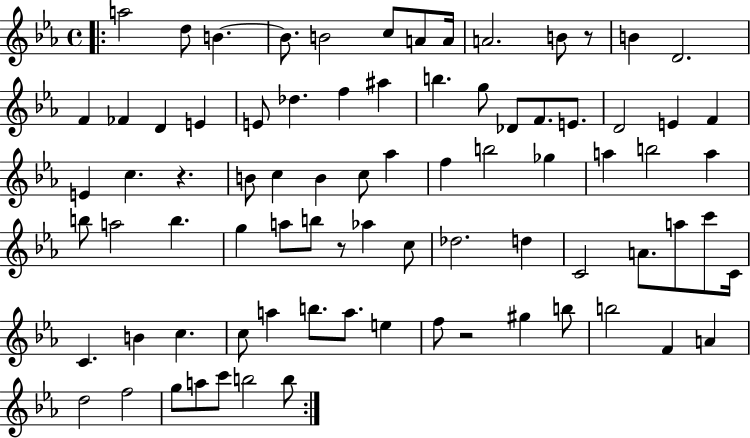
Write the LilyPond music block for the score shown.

{
  \clef treble
  \time 4/4
  \defaultTimeSignature
  \key ees \major
  \repeat volta 2 { \bar ".|:" a''2 d''8 b'4.~ | b'8. b'2 c''8 a'8 a'16 | a'2. b'8 r8 | b'4 d'2. | \break f'4 fes'4 d'4 e'4 | e'8 des''4. f''4 ais''4 | b''4. g''8 des'8 f'8. e'8. | d'2 e'4 f'4 | \break e'4 c''4. r4. | b'8 c''4 b'4 c''8 aes''4 | f''4 b''2 ges''4 | a''4 b''2 a''4 | \break b''8 a''2 b''4. | g''4 a''8 b''8 r8 aes''4 c''8 | des''2. d''4 | c'2 a'8. a''8 c'''8 c'16 | \break c'4. b'4 c''4. | c''8 a''4 b''8. a''8. e''4 | f''8 r2 gis''4 b''8 | b''2 f'4 a'4 | \break d''2 f''2 | g''8 a''8 c'''8 b''2 b''8 | }
}